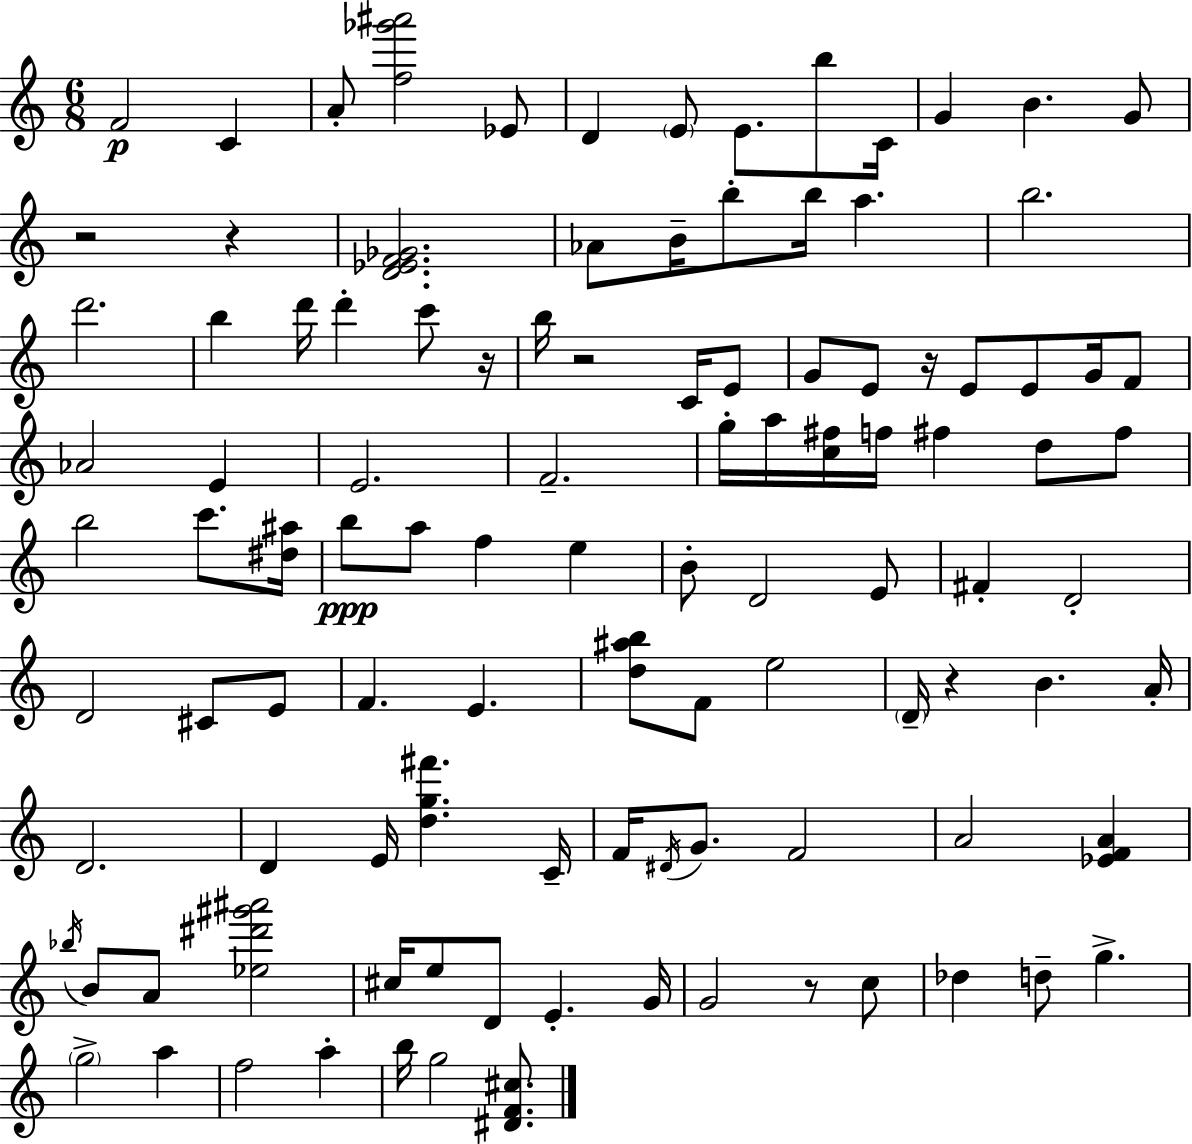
{
  \clef treble
  \numericTimeSignature
  \time 6/8
  \key c \major
  f'2\p c'4 | a'8-. <f'' ges''' ais'''>2 ees'8 | d'4 \parenthesize e'8 e'8. b''8 c'16 | g'4 b'4. g'8 | \break r2 r4 | <d' ees' f' ges'>2. | aes'8 b'16-- b''8-. b''16 a''4. | b''2. | \break d'''2. | b''4 d'''16 d'''4-. c'''8 r16 | b''16 r2 c'16 e'8 | g'8 e'8 r16 e'8 e'8 g'16 f'8 | \break aes'2 e'4 | e'2. | f'2.-- | g''16-. a''16 <c'' fis''>16 f''16 fis''4 d''8 fis''8 | \break b''2 c'''8. <dis'' ais''>16 | b''8\ppp a''8 f''4 e''4 | b'8-. d'2 e'8 | fis'4-. d'2-. | \break d'2 cis'8 e'8 | f'4. e'4. | <d'' ais'' b''>8 f'8 e''2 | \parenthesize d'16-- r4 b'4. a'16-. | \break d'2. | d'4 e'16 <d'' g'' fis'''>4. c'16-- | f'16 \acciaccatura { dis'16 } g'8. f'2 | a'2 <ees' f' a'>4 | \break \acciaccatura { bes''16 } b'8 a'8 <ees'' dis''' gis''' ais'''>2 | cis''16 e''8 d'8 e'4.-. g'16 | g'2 r8 c''8 | des''4 d''8-- g''4.-> | \break \parenthesize g''2-> a''4 | f''2 a''4-. | b''16 g''2 <dis' f' cis''>8. | \bar "|."
}